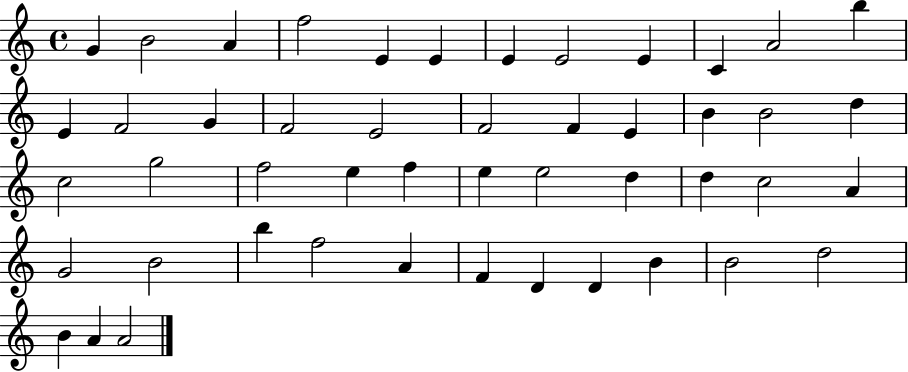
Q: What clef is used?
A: treble